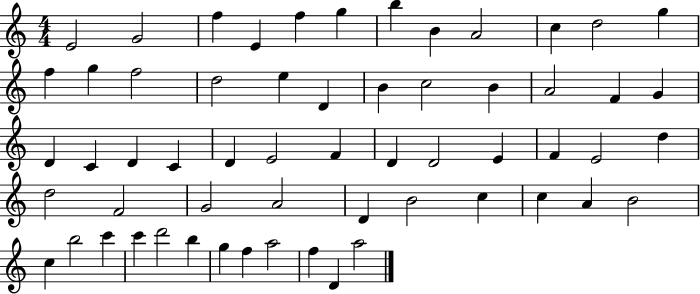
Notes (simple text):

E4/h G4/h F5/q E4/q F5/q G5/q B5/q B4/q A4/h C5/q D5/h G5/q F5/q G5/q F5/h D5/h E5/q D4/q B4/q C5/h B4/q A4/h F4/q G4/q D4/q C4/q D4/q C4/q D4/q E4/h F4/q D4/q D4/h E4/q F4/q E4/h D5/q D5/h F4/h G4/h A4/h D4/q B4/h C5/q C5/q A4/q B4/h C5/q B5/h C6/q C6/q D6/h B5/q G5/q F5/q A5/h F5/q D4/q A5/h